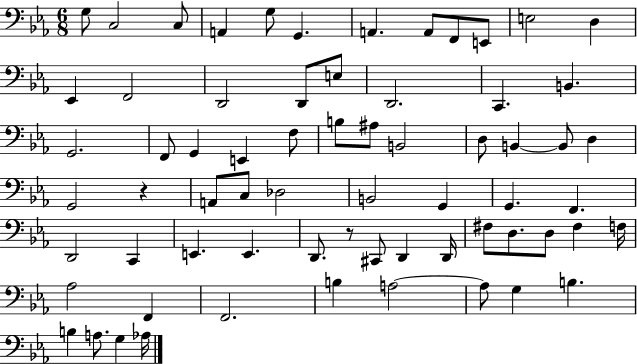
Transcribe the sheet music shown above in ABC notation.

X:1
T:
M:6/8
L:1/8
K:Eb clef=bass
G, C,4 C, | =A,,2 G, G,,3 | =A,,3 =A,, F,, =E,, | =E,4 D,2 |
E,,2 F,,4 | D,,4 D,, =E, | D,,6 | C,,3 =B,,3 |
G,,6 | F,, G,,2 =E,,2 F, | =B, ^A, =B,,4 | D, =B,,2- =B,, D,2 |
G,,4 z2 | =A,, C, _D,4 | =B,,4 G,,2 | G,,3 F,,3 |
D,,4 C,,2 | =E,,3 =E,,3 | D,,3/2 z ^C,, D,,2 D,,/2 | ^F, D,3/2 D, ^F,2 =F,/2 |
A,4 F,,2 | F,,6 | =B,2 =A,4- | =A, G,2 =B,3 |
=B,2 =A,3/2 G,2 _A,/2 |]